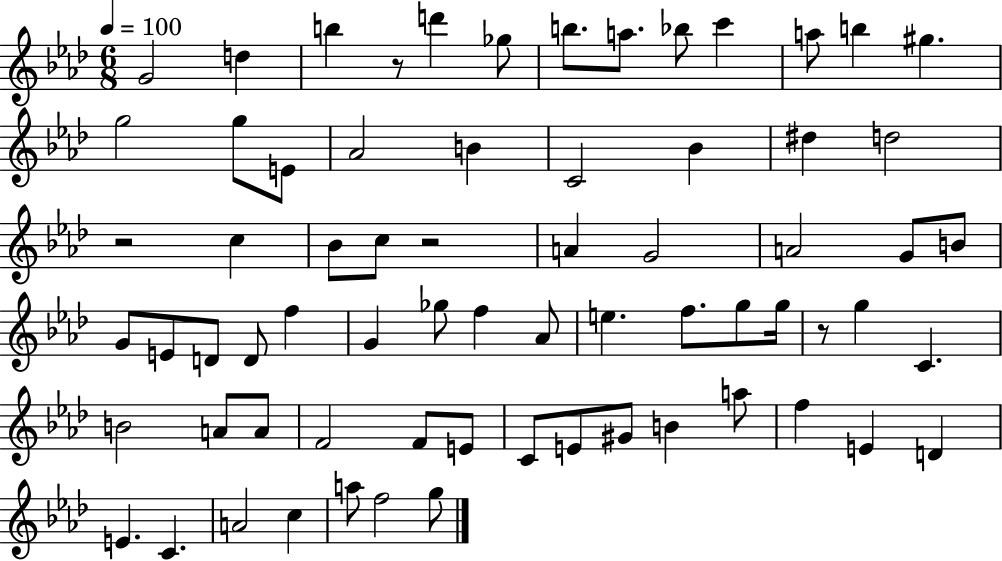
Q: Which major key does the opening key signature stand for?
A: Ab major